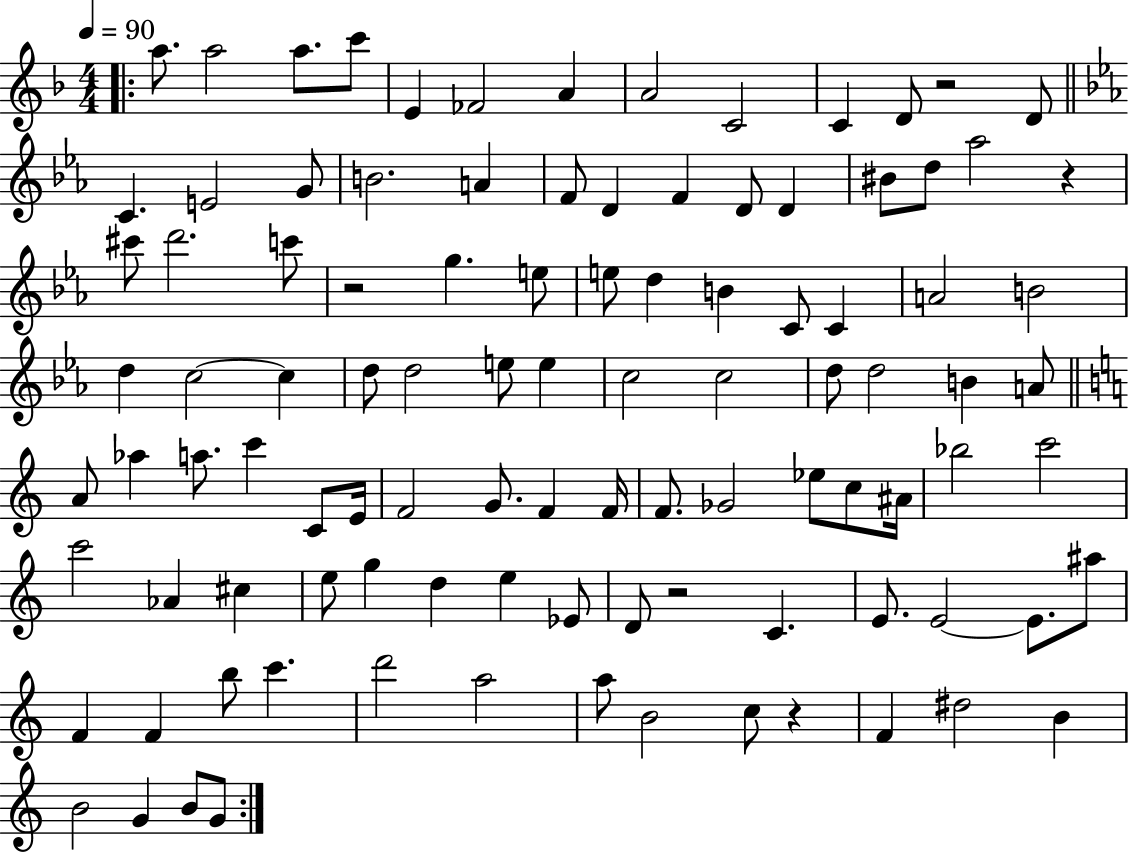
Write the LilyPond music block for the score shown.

{
  \clef treble
  \numericTimeSignature
  \time 4/4
  \key f \major
  \tempo 4 = 90
  \repeat volta 2 { \bar ".|:" a''8. a''2 a''8. c'''8 | e'4 fes'2 a'4 | a'2 c'2 | c'4 d'8 r2 d'8 | \break \bar "||" \break \key c \minor c'4. e'2 g'8 | b'2. a'4 | f'8 d'4 f'4 d'8 d'4 | bis'8 d''8 aes''2 r4 | \break cis'''8 d'''2. c'''8 | r2 g''4. e''8 | e''8 d''4 b'4 c'8 c'4 | a'2 b'2 | \break d''4 c''2~ c''4 | d''8 d''2 e''8 e''4 | c''2 c''2 | d''8 d''2 b'4 a'8 | \break \bar "||" \break \key c \major a'8 aes''4 a''8. c'''4 c'8 e'16 | f'2 g'8. f'4 f'16 | f'8. ges'2 ees''8 c''8 ais'16 | bes''2 c'''2 | \break c'''2 aes'4 cis''4 | e''8 g''4 d''4 e''4 ees'8 | d'8 r2 c'4. | e'8. e'2~ e'8. ais''8 | \break f'4 f'4 b''8 c'''4. | d'''2 a''2 | a''8 b'2 c''8 r4 | f'4 dis''2 b'4 | \break b'2 g'4 b'8 g'8 | }
}